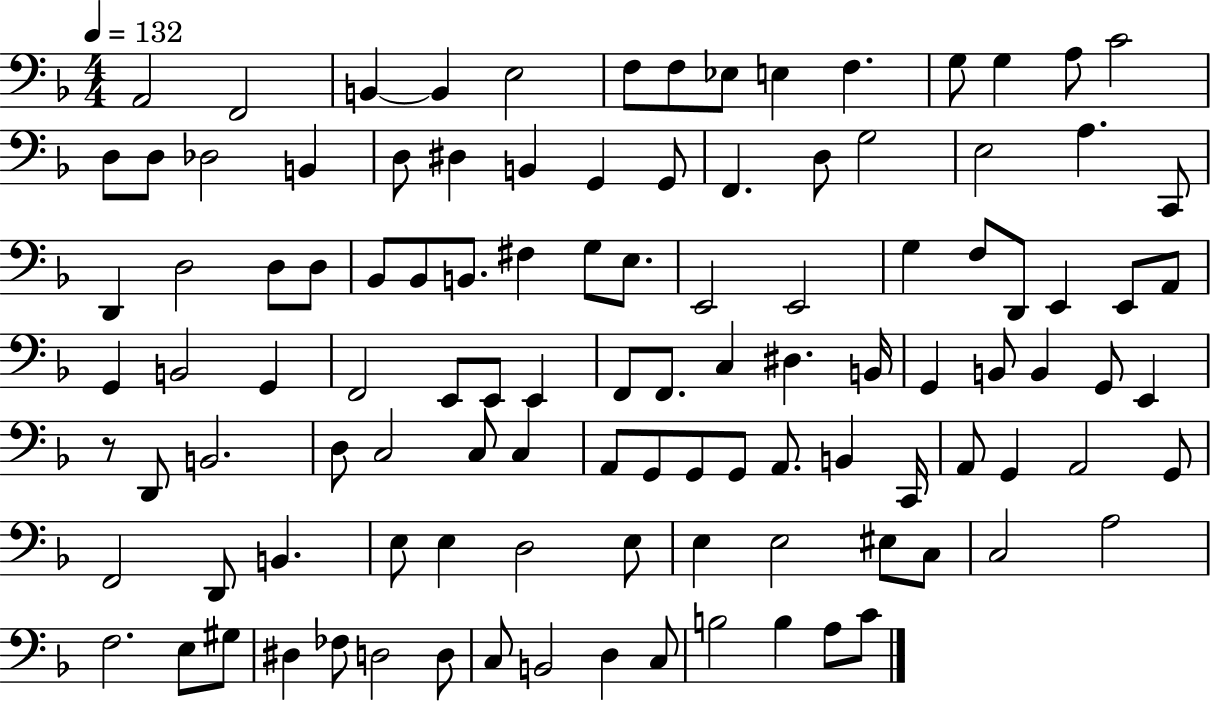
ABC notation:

X:1
T:
M:4/4
L:1/8
Q:1/4=132
K:F clef=bass
A,,4 F,,4 | =B,,2- =B,,2 E,4 | F, F, _E, =E,2 F,3 | G, G,2 A, C4 |
D, D, _D,4 =B,,2 | D, ^D,2 =B,,2 G,,2 G,, | F,,3 D, G,4 | E,4 A,3 C,, |
D,,2 D,4 D, D, | B,, B,, =B,,3/2 ^F,2 G, E,3/2 | E,,4 E,,4 | G,2 F, D,, E,,2 E,, A,, |
G,,2 =B,,4 G,,2 | F,,4 E,, E,, E,,2 | F,, F,,3/2 C,2 ^D,3 =B,,/2 | G,,2 =B,, =B,,2 G,, E,,2 |
z D,, =B,,6 | D, C,4 C, C,2 | A,, G,, G,, G,, A,,3/2 =B,,2 C,,/2 | A,, G,,2 A,,4 G,, |
F,,4 D,, =B,,3 | E, E,2 D,4 E, | E,2 E,4 ^E, C, | C,4 A,4 |
F,6 E, ^G, | ^D,2 _F, =D,4 =D, | C, =B,,4 D,2 C, | =B,4 =B,2 A, C |]